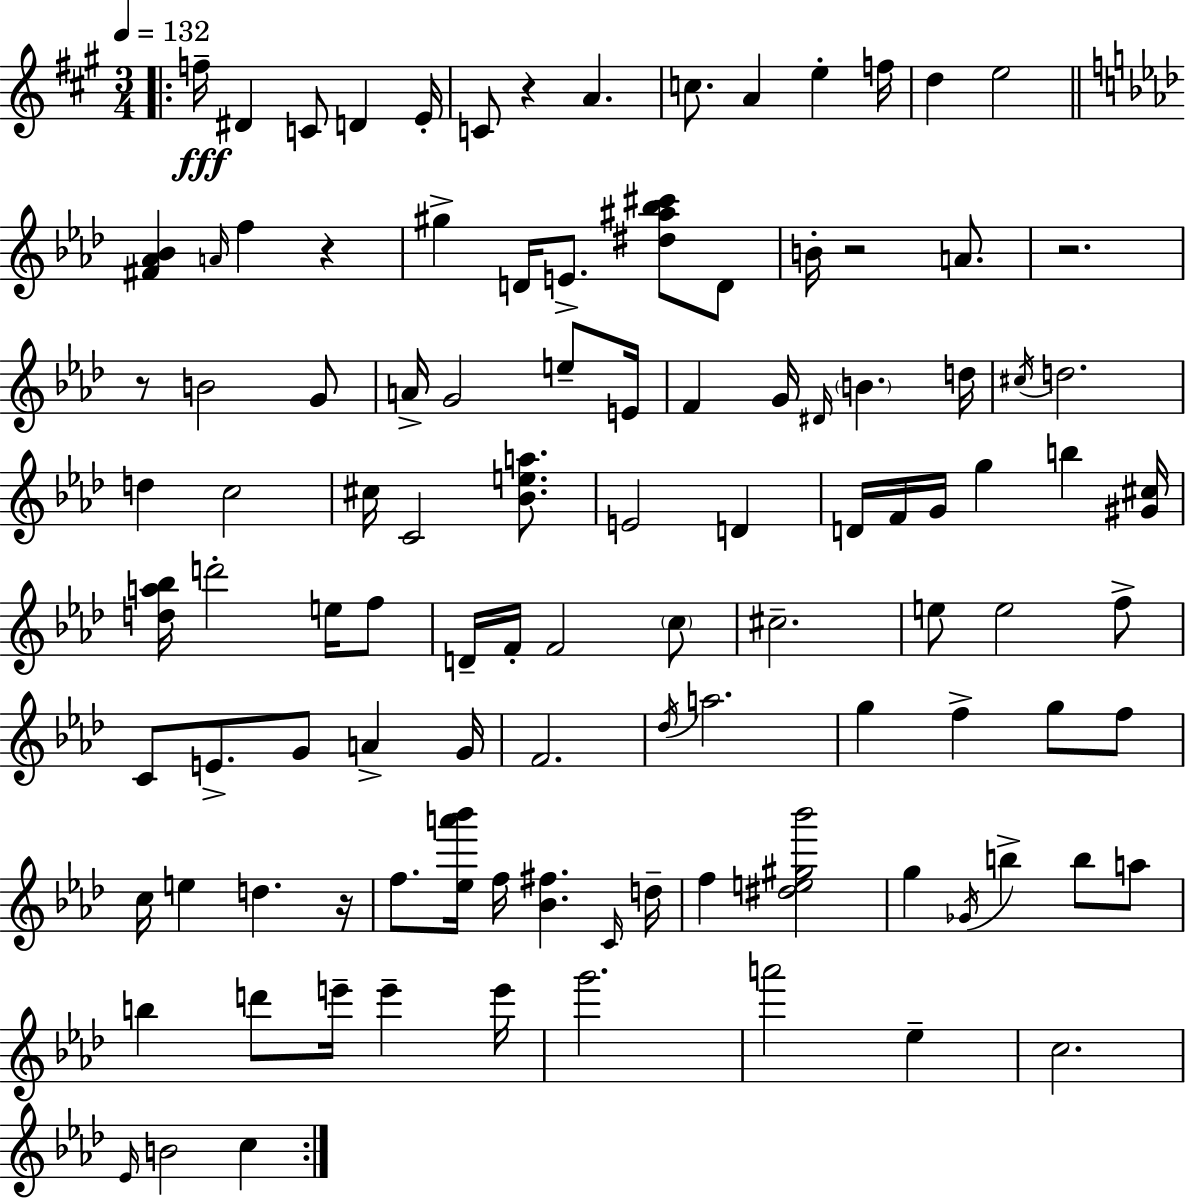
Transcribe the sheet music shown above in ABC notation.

X:1
T:
M:3/4
L:1/8
Q:1/4=132
K:A
|: !fff!!tenuto!=f/2 ^D2 =C =D2 .E/2 | =C z2 A3 | =c3/2 A2 .e2 =f/2 | d2 e4 ||
K:Ab
[^FAB]2 {=A/2} =f2 z2 | !accent!^g2 =D/2 !accent!=E3/2 [^d^ab^c'] =D | .=B/2 z4 =A3/2 | z6 |
z =B4 G | !accent!=A/2 G4 !tenuto!=e =E/2 | F2 G/2 {^D/2} =B3 =d/2 | {/^c/2} =d6 |
=d2 c4 | ^c/2 =C4 [B=e=a]3/2 | =E4 =D2 | =D/2 F/2 G/2 g2 =b2 [^G^c]/2 |
[=d=ab]/2 .=d'4 =e/2 f | !tenuto!=D/2 .F/2 F4 c | !tenuto!^c6 | =e =e4 !accent!f |
C !accent!=E3/2 G !accent!=A2 G/2 | F6 | {/d/2} =a6 | g2 !accent!f2 g f |
c/2 =e2 =d3 z/2 | f3/2 [e=a'b']/2 f/2 [B^f]3 {C/2} !tenuto!=d/2 | f2 [^d=e^gb']4 | g2 {/_G/2} !accent!=b2 =b =a |
=b2 =d' !tenuto!=e'/2 !tenuto!=e'2 =e'/2 | g'6 | =a'4 !tenuto!e2 | c6 |
{E/2} =B4 c2 :|